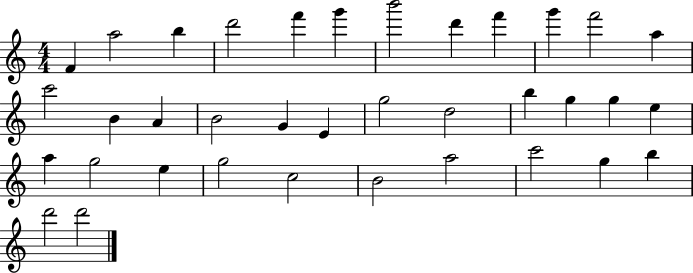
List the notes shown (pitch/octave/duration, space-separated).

F4/q A5/h B5/q D6/h F6/q G6/q B6/h D6/q F6/q G6/q F6/h A5/q C6/h B4/q A4/q B4/h G4/q E4/q G5/h D5/h B5/q G5/q G5/q E5/q A5/q G5/h E5/q G5/h C5/h B4/h A5/h C6/h G5/q B5/q D6/h D6/h